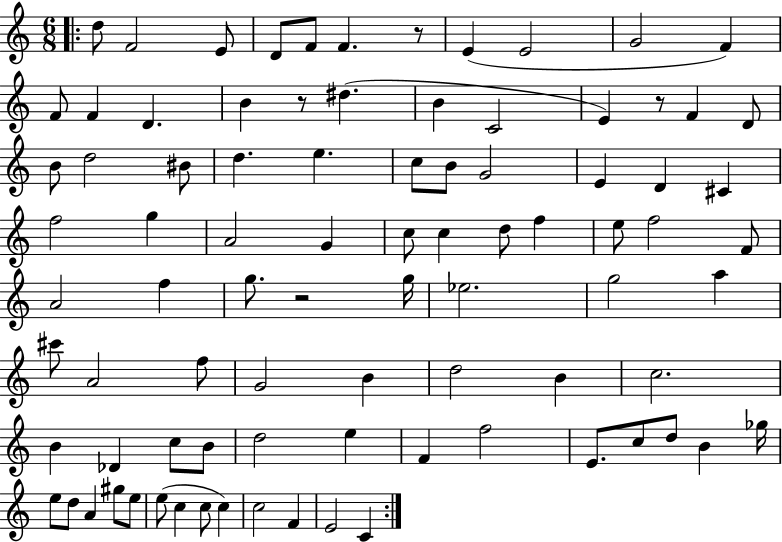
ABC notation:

X:1
T:
M:6/8
L:1/8
K:C
|: d F4 E | D F F3 z | (E2 E4 | G4 F2) |
F F2 D3 | B2 z (^d3 | B2 C4 | E2) z F2 D |
B d4 ^B | d3 e3 | c B G4 | E2 D2 ^C2 |
f4 g2 | A4 G2 | c c2 d f2 | e f4 F |
A4 f2 | g3/2 z4 g/2 | _e6 | g4 a2 |
^c' A4 f | G4 B2 | d4 B2 | c6 |
B2 _D2 c B | d4 e2 | F2 f4 | E3/2 c d B2 _g/2 |
e d A2 ^g e | (e c2 c c2) | c4 F2 | E4 C2 :|